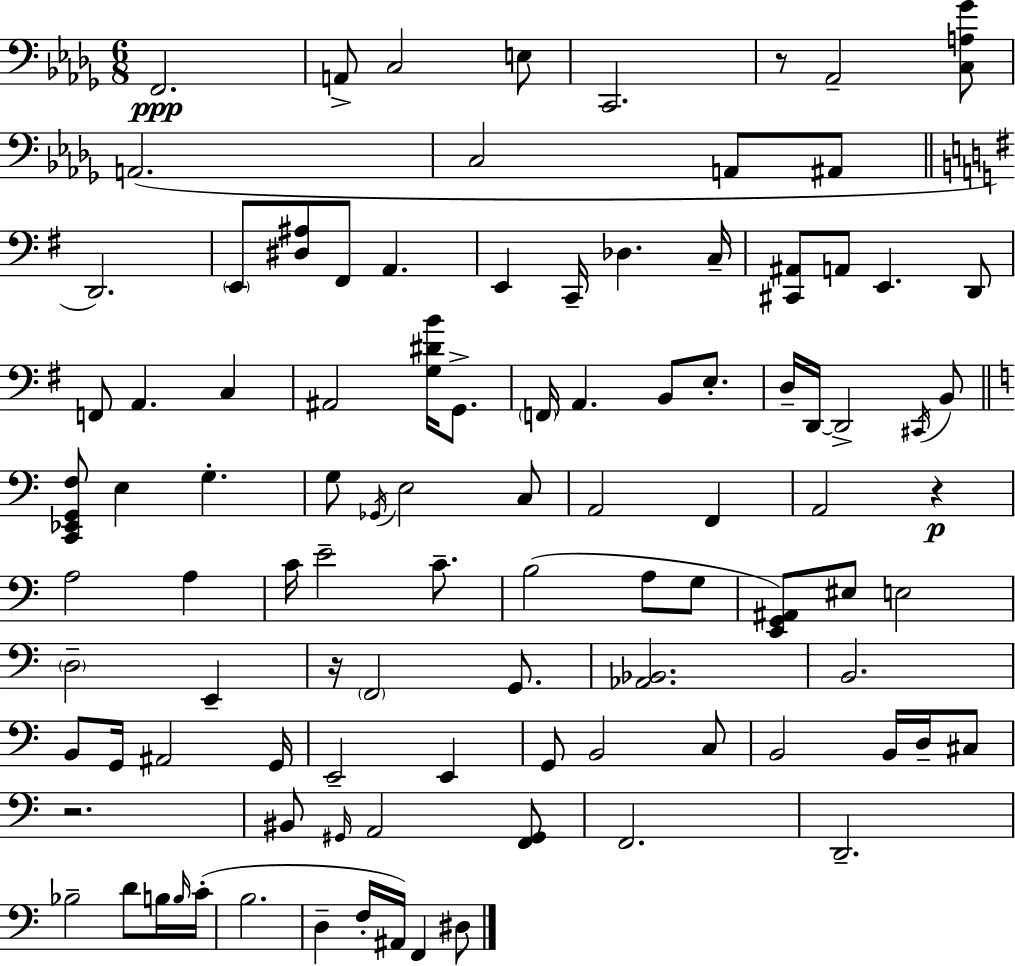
X:1
T:
M:6/8
L:1/8
K:Bbm clef=bass
!ppp!F,,6 | !accent!=A,, C,4 =E, | C,,6 | z !tenuto!A,,4 [C,=A,G] |
(=A,,6 | C,4 =A,, ^A,, ||
K:G clef=bass
D,,6) | E,, [^D,^A,] F,, =A,,3 | E,,2 !tenuto!C,,/2 _D,3 !tenuto!C,/2 | [^C,,^A,,] =A,, E,,3 D,, |
=F,, A,,3 C,2 | ^A,,4 [G,^DB]/2 !accent!G,,3/2 | =F,,/2 A,,3 B,, .E,3/2 | !tenuto!D,/2 D,,/2- !accent!D,,4 {/^C,,/2} B,, ||
K:C clef=bass
[C,,_E,,G,,F,] =E,2 .G,3 | G, {/_G,,/2} E,4 C, | A,,4 F,,2 | A,,4 !p!z2 |
A,4 A,2 | C/2 !tenuto!E4 !tenuto!C3/2 | (B,4 A, G, | [E,,G,,^A,,]) ^E, =E,4 |
!tenuto!D,4 !tenuto!E,,2 | z/2 F,,4 G,,3/2 | [_A,,_B,,]6 | B,,6 |
B,, G,,/2 ^A,,4 G,,/2 | !tenuto!E,,4 E,,2 | G,, B,,4 C, | B,,4 B,,/2 !tenuto!D,/2 ^C, |
z6 | ^B,, {^G,,/2} A,,4 [F,,^G,,] | F,,6 | !tenuto!D,,6 |
!tenuto!_B,4 D =B,/2 {=B,/2} (.C/2 | B,6 | !tenuto!D,2 .F,/2 ^A,,/2) F,,2 ^D, |]